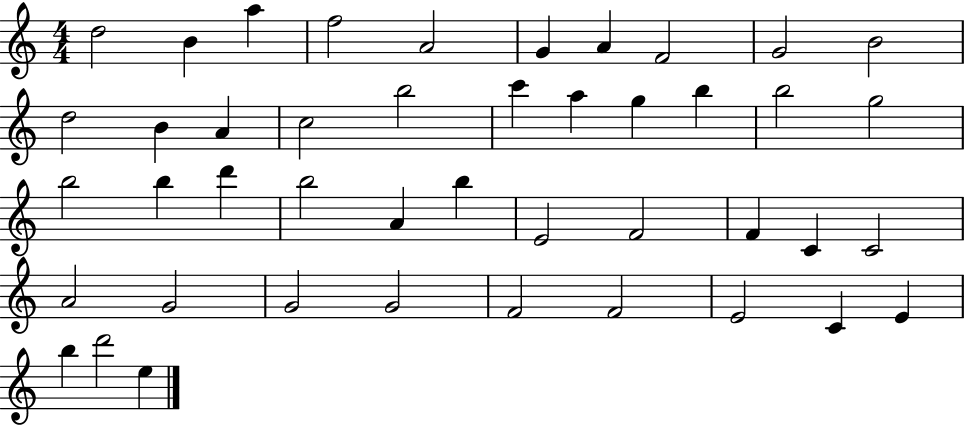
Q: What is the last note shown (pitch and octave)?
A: E5